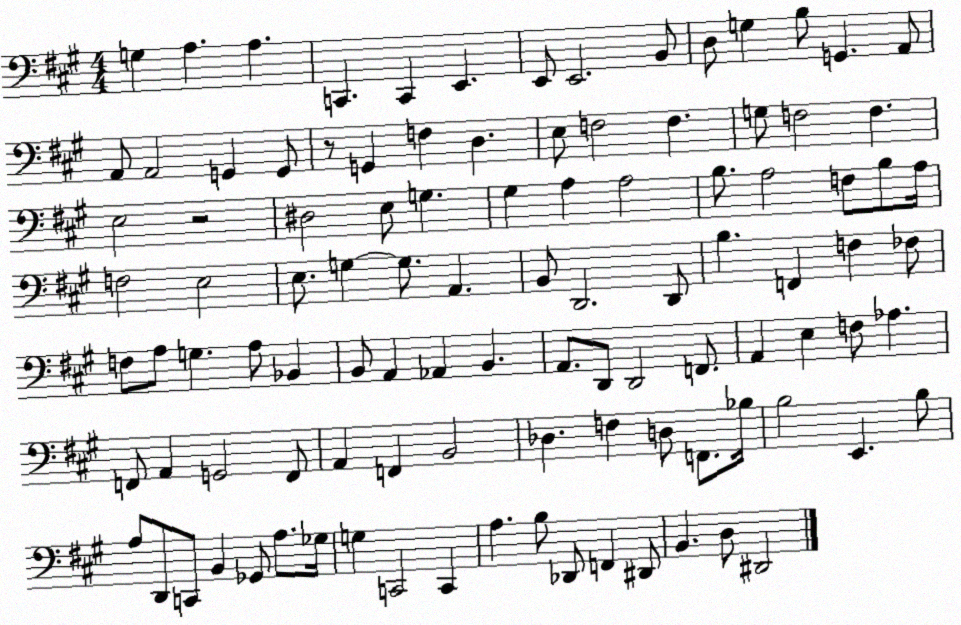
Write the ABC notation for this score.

X:1
T:
M:4/4
L:1/8
K:A clef=bass
=G,2 A,3 A,3 | =C,,3 =C,,2 E,,3 | E,, E,,6 B,, | D, =G,2 B, =G,,3 A,, |
A,, A,,4 =G,,2 =G,, | z =G,,2 =F,2 D,3 | E, =F,4 =F,3 | =G, =F,4 =F,3 |
E,4 z4 | ^D,4 E, =G,3 | G,2 A,2 A,4 | B,3/2 A,4 =F, B, A,/2 |
=F,4 E,4 | E,3/2 =G,2- =G,3/2 A,,3 | B,, D,,6 D,, | B,3 =F,,2 =F,2 _F, |
=F, A, =G,3 A, _B,,2 | B,, A,,2 _A,,2 B,,3 | A,,3/2 D,, D,,4 =F,,3/2 | A,,2 E,2 =F, _A,3 |
=F,, A,,2 =G,,4 =F,, | A,,2 =F,,2 B,,4 | _D,3 =F,2 =D, =F,,3/2 _B,/2 | B,4 E,,3 B, |
A, D,, =C,, B,,2 _G,, A,3/2 _G,/2 | =G,2 =C,,4 =C,,2 | A,3 B, _D,, =F,,2 ^D,, | B,,3 D, ^D,,4 |]